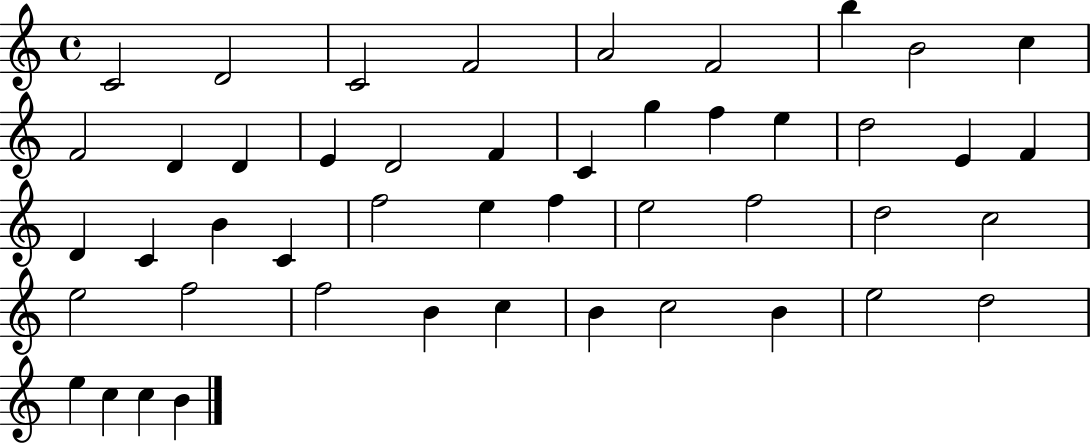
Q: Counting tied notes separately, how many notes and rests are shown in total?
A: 47